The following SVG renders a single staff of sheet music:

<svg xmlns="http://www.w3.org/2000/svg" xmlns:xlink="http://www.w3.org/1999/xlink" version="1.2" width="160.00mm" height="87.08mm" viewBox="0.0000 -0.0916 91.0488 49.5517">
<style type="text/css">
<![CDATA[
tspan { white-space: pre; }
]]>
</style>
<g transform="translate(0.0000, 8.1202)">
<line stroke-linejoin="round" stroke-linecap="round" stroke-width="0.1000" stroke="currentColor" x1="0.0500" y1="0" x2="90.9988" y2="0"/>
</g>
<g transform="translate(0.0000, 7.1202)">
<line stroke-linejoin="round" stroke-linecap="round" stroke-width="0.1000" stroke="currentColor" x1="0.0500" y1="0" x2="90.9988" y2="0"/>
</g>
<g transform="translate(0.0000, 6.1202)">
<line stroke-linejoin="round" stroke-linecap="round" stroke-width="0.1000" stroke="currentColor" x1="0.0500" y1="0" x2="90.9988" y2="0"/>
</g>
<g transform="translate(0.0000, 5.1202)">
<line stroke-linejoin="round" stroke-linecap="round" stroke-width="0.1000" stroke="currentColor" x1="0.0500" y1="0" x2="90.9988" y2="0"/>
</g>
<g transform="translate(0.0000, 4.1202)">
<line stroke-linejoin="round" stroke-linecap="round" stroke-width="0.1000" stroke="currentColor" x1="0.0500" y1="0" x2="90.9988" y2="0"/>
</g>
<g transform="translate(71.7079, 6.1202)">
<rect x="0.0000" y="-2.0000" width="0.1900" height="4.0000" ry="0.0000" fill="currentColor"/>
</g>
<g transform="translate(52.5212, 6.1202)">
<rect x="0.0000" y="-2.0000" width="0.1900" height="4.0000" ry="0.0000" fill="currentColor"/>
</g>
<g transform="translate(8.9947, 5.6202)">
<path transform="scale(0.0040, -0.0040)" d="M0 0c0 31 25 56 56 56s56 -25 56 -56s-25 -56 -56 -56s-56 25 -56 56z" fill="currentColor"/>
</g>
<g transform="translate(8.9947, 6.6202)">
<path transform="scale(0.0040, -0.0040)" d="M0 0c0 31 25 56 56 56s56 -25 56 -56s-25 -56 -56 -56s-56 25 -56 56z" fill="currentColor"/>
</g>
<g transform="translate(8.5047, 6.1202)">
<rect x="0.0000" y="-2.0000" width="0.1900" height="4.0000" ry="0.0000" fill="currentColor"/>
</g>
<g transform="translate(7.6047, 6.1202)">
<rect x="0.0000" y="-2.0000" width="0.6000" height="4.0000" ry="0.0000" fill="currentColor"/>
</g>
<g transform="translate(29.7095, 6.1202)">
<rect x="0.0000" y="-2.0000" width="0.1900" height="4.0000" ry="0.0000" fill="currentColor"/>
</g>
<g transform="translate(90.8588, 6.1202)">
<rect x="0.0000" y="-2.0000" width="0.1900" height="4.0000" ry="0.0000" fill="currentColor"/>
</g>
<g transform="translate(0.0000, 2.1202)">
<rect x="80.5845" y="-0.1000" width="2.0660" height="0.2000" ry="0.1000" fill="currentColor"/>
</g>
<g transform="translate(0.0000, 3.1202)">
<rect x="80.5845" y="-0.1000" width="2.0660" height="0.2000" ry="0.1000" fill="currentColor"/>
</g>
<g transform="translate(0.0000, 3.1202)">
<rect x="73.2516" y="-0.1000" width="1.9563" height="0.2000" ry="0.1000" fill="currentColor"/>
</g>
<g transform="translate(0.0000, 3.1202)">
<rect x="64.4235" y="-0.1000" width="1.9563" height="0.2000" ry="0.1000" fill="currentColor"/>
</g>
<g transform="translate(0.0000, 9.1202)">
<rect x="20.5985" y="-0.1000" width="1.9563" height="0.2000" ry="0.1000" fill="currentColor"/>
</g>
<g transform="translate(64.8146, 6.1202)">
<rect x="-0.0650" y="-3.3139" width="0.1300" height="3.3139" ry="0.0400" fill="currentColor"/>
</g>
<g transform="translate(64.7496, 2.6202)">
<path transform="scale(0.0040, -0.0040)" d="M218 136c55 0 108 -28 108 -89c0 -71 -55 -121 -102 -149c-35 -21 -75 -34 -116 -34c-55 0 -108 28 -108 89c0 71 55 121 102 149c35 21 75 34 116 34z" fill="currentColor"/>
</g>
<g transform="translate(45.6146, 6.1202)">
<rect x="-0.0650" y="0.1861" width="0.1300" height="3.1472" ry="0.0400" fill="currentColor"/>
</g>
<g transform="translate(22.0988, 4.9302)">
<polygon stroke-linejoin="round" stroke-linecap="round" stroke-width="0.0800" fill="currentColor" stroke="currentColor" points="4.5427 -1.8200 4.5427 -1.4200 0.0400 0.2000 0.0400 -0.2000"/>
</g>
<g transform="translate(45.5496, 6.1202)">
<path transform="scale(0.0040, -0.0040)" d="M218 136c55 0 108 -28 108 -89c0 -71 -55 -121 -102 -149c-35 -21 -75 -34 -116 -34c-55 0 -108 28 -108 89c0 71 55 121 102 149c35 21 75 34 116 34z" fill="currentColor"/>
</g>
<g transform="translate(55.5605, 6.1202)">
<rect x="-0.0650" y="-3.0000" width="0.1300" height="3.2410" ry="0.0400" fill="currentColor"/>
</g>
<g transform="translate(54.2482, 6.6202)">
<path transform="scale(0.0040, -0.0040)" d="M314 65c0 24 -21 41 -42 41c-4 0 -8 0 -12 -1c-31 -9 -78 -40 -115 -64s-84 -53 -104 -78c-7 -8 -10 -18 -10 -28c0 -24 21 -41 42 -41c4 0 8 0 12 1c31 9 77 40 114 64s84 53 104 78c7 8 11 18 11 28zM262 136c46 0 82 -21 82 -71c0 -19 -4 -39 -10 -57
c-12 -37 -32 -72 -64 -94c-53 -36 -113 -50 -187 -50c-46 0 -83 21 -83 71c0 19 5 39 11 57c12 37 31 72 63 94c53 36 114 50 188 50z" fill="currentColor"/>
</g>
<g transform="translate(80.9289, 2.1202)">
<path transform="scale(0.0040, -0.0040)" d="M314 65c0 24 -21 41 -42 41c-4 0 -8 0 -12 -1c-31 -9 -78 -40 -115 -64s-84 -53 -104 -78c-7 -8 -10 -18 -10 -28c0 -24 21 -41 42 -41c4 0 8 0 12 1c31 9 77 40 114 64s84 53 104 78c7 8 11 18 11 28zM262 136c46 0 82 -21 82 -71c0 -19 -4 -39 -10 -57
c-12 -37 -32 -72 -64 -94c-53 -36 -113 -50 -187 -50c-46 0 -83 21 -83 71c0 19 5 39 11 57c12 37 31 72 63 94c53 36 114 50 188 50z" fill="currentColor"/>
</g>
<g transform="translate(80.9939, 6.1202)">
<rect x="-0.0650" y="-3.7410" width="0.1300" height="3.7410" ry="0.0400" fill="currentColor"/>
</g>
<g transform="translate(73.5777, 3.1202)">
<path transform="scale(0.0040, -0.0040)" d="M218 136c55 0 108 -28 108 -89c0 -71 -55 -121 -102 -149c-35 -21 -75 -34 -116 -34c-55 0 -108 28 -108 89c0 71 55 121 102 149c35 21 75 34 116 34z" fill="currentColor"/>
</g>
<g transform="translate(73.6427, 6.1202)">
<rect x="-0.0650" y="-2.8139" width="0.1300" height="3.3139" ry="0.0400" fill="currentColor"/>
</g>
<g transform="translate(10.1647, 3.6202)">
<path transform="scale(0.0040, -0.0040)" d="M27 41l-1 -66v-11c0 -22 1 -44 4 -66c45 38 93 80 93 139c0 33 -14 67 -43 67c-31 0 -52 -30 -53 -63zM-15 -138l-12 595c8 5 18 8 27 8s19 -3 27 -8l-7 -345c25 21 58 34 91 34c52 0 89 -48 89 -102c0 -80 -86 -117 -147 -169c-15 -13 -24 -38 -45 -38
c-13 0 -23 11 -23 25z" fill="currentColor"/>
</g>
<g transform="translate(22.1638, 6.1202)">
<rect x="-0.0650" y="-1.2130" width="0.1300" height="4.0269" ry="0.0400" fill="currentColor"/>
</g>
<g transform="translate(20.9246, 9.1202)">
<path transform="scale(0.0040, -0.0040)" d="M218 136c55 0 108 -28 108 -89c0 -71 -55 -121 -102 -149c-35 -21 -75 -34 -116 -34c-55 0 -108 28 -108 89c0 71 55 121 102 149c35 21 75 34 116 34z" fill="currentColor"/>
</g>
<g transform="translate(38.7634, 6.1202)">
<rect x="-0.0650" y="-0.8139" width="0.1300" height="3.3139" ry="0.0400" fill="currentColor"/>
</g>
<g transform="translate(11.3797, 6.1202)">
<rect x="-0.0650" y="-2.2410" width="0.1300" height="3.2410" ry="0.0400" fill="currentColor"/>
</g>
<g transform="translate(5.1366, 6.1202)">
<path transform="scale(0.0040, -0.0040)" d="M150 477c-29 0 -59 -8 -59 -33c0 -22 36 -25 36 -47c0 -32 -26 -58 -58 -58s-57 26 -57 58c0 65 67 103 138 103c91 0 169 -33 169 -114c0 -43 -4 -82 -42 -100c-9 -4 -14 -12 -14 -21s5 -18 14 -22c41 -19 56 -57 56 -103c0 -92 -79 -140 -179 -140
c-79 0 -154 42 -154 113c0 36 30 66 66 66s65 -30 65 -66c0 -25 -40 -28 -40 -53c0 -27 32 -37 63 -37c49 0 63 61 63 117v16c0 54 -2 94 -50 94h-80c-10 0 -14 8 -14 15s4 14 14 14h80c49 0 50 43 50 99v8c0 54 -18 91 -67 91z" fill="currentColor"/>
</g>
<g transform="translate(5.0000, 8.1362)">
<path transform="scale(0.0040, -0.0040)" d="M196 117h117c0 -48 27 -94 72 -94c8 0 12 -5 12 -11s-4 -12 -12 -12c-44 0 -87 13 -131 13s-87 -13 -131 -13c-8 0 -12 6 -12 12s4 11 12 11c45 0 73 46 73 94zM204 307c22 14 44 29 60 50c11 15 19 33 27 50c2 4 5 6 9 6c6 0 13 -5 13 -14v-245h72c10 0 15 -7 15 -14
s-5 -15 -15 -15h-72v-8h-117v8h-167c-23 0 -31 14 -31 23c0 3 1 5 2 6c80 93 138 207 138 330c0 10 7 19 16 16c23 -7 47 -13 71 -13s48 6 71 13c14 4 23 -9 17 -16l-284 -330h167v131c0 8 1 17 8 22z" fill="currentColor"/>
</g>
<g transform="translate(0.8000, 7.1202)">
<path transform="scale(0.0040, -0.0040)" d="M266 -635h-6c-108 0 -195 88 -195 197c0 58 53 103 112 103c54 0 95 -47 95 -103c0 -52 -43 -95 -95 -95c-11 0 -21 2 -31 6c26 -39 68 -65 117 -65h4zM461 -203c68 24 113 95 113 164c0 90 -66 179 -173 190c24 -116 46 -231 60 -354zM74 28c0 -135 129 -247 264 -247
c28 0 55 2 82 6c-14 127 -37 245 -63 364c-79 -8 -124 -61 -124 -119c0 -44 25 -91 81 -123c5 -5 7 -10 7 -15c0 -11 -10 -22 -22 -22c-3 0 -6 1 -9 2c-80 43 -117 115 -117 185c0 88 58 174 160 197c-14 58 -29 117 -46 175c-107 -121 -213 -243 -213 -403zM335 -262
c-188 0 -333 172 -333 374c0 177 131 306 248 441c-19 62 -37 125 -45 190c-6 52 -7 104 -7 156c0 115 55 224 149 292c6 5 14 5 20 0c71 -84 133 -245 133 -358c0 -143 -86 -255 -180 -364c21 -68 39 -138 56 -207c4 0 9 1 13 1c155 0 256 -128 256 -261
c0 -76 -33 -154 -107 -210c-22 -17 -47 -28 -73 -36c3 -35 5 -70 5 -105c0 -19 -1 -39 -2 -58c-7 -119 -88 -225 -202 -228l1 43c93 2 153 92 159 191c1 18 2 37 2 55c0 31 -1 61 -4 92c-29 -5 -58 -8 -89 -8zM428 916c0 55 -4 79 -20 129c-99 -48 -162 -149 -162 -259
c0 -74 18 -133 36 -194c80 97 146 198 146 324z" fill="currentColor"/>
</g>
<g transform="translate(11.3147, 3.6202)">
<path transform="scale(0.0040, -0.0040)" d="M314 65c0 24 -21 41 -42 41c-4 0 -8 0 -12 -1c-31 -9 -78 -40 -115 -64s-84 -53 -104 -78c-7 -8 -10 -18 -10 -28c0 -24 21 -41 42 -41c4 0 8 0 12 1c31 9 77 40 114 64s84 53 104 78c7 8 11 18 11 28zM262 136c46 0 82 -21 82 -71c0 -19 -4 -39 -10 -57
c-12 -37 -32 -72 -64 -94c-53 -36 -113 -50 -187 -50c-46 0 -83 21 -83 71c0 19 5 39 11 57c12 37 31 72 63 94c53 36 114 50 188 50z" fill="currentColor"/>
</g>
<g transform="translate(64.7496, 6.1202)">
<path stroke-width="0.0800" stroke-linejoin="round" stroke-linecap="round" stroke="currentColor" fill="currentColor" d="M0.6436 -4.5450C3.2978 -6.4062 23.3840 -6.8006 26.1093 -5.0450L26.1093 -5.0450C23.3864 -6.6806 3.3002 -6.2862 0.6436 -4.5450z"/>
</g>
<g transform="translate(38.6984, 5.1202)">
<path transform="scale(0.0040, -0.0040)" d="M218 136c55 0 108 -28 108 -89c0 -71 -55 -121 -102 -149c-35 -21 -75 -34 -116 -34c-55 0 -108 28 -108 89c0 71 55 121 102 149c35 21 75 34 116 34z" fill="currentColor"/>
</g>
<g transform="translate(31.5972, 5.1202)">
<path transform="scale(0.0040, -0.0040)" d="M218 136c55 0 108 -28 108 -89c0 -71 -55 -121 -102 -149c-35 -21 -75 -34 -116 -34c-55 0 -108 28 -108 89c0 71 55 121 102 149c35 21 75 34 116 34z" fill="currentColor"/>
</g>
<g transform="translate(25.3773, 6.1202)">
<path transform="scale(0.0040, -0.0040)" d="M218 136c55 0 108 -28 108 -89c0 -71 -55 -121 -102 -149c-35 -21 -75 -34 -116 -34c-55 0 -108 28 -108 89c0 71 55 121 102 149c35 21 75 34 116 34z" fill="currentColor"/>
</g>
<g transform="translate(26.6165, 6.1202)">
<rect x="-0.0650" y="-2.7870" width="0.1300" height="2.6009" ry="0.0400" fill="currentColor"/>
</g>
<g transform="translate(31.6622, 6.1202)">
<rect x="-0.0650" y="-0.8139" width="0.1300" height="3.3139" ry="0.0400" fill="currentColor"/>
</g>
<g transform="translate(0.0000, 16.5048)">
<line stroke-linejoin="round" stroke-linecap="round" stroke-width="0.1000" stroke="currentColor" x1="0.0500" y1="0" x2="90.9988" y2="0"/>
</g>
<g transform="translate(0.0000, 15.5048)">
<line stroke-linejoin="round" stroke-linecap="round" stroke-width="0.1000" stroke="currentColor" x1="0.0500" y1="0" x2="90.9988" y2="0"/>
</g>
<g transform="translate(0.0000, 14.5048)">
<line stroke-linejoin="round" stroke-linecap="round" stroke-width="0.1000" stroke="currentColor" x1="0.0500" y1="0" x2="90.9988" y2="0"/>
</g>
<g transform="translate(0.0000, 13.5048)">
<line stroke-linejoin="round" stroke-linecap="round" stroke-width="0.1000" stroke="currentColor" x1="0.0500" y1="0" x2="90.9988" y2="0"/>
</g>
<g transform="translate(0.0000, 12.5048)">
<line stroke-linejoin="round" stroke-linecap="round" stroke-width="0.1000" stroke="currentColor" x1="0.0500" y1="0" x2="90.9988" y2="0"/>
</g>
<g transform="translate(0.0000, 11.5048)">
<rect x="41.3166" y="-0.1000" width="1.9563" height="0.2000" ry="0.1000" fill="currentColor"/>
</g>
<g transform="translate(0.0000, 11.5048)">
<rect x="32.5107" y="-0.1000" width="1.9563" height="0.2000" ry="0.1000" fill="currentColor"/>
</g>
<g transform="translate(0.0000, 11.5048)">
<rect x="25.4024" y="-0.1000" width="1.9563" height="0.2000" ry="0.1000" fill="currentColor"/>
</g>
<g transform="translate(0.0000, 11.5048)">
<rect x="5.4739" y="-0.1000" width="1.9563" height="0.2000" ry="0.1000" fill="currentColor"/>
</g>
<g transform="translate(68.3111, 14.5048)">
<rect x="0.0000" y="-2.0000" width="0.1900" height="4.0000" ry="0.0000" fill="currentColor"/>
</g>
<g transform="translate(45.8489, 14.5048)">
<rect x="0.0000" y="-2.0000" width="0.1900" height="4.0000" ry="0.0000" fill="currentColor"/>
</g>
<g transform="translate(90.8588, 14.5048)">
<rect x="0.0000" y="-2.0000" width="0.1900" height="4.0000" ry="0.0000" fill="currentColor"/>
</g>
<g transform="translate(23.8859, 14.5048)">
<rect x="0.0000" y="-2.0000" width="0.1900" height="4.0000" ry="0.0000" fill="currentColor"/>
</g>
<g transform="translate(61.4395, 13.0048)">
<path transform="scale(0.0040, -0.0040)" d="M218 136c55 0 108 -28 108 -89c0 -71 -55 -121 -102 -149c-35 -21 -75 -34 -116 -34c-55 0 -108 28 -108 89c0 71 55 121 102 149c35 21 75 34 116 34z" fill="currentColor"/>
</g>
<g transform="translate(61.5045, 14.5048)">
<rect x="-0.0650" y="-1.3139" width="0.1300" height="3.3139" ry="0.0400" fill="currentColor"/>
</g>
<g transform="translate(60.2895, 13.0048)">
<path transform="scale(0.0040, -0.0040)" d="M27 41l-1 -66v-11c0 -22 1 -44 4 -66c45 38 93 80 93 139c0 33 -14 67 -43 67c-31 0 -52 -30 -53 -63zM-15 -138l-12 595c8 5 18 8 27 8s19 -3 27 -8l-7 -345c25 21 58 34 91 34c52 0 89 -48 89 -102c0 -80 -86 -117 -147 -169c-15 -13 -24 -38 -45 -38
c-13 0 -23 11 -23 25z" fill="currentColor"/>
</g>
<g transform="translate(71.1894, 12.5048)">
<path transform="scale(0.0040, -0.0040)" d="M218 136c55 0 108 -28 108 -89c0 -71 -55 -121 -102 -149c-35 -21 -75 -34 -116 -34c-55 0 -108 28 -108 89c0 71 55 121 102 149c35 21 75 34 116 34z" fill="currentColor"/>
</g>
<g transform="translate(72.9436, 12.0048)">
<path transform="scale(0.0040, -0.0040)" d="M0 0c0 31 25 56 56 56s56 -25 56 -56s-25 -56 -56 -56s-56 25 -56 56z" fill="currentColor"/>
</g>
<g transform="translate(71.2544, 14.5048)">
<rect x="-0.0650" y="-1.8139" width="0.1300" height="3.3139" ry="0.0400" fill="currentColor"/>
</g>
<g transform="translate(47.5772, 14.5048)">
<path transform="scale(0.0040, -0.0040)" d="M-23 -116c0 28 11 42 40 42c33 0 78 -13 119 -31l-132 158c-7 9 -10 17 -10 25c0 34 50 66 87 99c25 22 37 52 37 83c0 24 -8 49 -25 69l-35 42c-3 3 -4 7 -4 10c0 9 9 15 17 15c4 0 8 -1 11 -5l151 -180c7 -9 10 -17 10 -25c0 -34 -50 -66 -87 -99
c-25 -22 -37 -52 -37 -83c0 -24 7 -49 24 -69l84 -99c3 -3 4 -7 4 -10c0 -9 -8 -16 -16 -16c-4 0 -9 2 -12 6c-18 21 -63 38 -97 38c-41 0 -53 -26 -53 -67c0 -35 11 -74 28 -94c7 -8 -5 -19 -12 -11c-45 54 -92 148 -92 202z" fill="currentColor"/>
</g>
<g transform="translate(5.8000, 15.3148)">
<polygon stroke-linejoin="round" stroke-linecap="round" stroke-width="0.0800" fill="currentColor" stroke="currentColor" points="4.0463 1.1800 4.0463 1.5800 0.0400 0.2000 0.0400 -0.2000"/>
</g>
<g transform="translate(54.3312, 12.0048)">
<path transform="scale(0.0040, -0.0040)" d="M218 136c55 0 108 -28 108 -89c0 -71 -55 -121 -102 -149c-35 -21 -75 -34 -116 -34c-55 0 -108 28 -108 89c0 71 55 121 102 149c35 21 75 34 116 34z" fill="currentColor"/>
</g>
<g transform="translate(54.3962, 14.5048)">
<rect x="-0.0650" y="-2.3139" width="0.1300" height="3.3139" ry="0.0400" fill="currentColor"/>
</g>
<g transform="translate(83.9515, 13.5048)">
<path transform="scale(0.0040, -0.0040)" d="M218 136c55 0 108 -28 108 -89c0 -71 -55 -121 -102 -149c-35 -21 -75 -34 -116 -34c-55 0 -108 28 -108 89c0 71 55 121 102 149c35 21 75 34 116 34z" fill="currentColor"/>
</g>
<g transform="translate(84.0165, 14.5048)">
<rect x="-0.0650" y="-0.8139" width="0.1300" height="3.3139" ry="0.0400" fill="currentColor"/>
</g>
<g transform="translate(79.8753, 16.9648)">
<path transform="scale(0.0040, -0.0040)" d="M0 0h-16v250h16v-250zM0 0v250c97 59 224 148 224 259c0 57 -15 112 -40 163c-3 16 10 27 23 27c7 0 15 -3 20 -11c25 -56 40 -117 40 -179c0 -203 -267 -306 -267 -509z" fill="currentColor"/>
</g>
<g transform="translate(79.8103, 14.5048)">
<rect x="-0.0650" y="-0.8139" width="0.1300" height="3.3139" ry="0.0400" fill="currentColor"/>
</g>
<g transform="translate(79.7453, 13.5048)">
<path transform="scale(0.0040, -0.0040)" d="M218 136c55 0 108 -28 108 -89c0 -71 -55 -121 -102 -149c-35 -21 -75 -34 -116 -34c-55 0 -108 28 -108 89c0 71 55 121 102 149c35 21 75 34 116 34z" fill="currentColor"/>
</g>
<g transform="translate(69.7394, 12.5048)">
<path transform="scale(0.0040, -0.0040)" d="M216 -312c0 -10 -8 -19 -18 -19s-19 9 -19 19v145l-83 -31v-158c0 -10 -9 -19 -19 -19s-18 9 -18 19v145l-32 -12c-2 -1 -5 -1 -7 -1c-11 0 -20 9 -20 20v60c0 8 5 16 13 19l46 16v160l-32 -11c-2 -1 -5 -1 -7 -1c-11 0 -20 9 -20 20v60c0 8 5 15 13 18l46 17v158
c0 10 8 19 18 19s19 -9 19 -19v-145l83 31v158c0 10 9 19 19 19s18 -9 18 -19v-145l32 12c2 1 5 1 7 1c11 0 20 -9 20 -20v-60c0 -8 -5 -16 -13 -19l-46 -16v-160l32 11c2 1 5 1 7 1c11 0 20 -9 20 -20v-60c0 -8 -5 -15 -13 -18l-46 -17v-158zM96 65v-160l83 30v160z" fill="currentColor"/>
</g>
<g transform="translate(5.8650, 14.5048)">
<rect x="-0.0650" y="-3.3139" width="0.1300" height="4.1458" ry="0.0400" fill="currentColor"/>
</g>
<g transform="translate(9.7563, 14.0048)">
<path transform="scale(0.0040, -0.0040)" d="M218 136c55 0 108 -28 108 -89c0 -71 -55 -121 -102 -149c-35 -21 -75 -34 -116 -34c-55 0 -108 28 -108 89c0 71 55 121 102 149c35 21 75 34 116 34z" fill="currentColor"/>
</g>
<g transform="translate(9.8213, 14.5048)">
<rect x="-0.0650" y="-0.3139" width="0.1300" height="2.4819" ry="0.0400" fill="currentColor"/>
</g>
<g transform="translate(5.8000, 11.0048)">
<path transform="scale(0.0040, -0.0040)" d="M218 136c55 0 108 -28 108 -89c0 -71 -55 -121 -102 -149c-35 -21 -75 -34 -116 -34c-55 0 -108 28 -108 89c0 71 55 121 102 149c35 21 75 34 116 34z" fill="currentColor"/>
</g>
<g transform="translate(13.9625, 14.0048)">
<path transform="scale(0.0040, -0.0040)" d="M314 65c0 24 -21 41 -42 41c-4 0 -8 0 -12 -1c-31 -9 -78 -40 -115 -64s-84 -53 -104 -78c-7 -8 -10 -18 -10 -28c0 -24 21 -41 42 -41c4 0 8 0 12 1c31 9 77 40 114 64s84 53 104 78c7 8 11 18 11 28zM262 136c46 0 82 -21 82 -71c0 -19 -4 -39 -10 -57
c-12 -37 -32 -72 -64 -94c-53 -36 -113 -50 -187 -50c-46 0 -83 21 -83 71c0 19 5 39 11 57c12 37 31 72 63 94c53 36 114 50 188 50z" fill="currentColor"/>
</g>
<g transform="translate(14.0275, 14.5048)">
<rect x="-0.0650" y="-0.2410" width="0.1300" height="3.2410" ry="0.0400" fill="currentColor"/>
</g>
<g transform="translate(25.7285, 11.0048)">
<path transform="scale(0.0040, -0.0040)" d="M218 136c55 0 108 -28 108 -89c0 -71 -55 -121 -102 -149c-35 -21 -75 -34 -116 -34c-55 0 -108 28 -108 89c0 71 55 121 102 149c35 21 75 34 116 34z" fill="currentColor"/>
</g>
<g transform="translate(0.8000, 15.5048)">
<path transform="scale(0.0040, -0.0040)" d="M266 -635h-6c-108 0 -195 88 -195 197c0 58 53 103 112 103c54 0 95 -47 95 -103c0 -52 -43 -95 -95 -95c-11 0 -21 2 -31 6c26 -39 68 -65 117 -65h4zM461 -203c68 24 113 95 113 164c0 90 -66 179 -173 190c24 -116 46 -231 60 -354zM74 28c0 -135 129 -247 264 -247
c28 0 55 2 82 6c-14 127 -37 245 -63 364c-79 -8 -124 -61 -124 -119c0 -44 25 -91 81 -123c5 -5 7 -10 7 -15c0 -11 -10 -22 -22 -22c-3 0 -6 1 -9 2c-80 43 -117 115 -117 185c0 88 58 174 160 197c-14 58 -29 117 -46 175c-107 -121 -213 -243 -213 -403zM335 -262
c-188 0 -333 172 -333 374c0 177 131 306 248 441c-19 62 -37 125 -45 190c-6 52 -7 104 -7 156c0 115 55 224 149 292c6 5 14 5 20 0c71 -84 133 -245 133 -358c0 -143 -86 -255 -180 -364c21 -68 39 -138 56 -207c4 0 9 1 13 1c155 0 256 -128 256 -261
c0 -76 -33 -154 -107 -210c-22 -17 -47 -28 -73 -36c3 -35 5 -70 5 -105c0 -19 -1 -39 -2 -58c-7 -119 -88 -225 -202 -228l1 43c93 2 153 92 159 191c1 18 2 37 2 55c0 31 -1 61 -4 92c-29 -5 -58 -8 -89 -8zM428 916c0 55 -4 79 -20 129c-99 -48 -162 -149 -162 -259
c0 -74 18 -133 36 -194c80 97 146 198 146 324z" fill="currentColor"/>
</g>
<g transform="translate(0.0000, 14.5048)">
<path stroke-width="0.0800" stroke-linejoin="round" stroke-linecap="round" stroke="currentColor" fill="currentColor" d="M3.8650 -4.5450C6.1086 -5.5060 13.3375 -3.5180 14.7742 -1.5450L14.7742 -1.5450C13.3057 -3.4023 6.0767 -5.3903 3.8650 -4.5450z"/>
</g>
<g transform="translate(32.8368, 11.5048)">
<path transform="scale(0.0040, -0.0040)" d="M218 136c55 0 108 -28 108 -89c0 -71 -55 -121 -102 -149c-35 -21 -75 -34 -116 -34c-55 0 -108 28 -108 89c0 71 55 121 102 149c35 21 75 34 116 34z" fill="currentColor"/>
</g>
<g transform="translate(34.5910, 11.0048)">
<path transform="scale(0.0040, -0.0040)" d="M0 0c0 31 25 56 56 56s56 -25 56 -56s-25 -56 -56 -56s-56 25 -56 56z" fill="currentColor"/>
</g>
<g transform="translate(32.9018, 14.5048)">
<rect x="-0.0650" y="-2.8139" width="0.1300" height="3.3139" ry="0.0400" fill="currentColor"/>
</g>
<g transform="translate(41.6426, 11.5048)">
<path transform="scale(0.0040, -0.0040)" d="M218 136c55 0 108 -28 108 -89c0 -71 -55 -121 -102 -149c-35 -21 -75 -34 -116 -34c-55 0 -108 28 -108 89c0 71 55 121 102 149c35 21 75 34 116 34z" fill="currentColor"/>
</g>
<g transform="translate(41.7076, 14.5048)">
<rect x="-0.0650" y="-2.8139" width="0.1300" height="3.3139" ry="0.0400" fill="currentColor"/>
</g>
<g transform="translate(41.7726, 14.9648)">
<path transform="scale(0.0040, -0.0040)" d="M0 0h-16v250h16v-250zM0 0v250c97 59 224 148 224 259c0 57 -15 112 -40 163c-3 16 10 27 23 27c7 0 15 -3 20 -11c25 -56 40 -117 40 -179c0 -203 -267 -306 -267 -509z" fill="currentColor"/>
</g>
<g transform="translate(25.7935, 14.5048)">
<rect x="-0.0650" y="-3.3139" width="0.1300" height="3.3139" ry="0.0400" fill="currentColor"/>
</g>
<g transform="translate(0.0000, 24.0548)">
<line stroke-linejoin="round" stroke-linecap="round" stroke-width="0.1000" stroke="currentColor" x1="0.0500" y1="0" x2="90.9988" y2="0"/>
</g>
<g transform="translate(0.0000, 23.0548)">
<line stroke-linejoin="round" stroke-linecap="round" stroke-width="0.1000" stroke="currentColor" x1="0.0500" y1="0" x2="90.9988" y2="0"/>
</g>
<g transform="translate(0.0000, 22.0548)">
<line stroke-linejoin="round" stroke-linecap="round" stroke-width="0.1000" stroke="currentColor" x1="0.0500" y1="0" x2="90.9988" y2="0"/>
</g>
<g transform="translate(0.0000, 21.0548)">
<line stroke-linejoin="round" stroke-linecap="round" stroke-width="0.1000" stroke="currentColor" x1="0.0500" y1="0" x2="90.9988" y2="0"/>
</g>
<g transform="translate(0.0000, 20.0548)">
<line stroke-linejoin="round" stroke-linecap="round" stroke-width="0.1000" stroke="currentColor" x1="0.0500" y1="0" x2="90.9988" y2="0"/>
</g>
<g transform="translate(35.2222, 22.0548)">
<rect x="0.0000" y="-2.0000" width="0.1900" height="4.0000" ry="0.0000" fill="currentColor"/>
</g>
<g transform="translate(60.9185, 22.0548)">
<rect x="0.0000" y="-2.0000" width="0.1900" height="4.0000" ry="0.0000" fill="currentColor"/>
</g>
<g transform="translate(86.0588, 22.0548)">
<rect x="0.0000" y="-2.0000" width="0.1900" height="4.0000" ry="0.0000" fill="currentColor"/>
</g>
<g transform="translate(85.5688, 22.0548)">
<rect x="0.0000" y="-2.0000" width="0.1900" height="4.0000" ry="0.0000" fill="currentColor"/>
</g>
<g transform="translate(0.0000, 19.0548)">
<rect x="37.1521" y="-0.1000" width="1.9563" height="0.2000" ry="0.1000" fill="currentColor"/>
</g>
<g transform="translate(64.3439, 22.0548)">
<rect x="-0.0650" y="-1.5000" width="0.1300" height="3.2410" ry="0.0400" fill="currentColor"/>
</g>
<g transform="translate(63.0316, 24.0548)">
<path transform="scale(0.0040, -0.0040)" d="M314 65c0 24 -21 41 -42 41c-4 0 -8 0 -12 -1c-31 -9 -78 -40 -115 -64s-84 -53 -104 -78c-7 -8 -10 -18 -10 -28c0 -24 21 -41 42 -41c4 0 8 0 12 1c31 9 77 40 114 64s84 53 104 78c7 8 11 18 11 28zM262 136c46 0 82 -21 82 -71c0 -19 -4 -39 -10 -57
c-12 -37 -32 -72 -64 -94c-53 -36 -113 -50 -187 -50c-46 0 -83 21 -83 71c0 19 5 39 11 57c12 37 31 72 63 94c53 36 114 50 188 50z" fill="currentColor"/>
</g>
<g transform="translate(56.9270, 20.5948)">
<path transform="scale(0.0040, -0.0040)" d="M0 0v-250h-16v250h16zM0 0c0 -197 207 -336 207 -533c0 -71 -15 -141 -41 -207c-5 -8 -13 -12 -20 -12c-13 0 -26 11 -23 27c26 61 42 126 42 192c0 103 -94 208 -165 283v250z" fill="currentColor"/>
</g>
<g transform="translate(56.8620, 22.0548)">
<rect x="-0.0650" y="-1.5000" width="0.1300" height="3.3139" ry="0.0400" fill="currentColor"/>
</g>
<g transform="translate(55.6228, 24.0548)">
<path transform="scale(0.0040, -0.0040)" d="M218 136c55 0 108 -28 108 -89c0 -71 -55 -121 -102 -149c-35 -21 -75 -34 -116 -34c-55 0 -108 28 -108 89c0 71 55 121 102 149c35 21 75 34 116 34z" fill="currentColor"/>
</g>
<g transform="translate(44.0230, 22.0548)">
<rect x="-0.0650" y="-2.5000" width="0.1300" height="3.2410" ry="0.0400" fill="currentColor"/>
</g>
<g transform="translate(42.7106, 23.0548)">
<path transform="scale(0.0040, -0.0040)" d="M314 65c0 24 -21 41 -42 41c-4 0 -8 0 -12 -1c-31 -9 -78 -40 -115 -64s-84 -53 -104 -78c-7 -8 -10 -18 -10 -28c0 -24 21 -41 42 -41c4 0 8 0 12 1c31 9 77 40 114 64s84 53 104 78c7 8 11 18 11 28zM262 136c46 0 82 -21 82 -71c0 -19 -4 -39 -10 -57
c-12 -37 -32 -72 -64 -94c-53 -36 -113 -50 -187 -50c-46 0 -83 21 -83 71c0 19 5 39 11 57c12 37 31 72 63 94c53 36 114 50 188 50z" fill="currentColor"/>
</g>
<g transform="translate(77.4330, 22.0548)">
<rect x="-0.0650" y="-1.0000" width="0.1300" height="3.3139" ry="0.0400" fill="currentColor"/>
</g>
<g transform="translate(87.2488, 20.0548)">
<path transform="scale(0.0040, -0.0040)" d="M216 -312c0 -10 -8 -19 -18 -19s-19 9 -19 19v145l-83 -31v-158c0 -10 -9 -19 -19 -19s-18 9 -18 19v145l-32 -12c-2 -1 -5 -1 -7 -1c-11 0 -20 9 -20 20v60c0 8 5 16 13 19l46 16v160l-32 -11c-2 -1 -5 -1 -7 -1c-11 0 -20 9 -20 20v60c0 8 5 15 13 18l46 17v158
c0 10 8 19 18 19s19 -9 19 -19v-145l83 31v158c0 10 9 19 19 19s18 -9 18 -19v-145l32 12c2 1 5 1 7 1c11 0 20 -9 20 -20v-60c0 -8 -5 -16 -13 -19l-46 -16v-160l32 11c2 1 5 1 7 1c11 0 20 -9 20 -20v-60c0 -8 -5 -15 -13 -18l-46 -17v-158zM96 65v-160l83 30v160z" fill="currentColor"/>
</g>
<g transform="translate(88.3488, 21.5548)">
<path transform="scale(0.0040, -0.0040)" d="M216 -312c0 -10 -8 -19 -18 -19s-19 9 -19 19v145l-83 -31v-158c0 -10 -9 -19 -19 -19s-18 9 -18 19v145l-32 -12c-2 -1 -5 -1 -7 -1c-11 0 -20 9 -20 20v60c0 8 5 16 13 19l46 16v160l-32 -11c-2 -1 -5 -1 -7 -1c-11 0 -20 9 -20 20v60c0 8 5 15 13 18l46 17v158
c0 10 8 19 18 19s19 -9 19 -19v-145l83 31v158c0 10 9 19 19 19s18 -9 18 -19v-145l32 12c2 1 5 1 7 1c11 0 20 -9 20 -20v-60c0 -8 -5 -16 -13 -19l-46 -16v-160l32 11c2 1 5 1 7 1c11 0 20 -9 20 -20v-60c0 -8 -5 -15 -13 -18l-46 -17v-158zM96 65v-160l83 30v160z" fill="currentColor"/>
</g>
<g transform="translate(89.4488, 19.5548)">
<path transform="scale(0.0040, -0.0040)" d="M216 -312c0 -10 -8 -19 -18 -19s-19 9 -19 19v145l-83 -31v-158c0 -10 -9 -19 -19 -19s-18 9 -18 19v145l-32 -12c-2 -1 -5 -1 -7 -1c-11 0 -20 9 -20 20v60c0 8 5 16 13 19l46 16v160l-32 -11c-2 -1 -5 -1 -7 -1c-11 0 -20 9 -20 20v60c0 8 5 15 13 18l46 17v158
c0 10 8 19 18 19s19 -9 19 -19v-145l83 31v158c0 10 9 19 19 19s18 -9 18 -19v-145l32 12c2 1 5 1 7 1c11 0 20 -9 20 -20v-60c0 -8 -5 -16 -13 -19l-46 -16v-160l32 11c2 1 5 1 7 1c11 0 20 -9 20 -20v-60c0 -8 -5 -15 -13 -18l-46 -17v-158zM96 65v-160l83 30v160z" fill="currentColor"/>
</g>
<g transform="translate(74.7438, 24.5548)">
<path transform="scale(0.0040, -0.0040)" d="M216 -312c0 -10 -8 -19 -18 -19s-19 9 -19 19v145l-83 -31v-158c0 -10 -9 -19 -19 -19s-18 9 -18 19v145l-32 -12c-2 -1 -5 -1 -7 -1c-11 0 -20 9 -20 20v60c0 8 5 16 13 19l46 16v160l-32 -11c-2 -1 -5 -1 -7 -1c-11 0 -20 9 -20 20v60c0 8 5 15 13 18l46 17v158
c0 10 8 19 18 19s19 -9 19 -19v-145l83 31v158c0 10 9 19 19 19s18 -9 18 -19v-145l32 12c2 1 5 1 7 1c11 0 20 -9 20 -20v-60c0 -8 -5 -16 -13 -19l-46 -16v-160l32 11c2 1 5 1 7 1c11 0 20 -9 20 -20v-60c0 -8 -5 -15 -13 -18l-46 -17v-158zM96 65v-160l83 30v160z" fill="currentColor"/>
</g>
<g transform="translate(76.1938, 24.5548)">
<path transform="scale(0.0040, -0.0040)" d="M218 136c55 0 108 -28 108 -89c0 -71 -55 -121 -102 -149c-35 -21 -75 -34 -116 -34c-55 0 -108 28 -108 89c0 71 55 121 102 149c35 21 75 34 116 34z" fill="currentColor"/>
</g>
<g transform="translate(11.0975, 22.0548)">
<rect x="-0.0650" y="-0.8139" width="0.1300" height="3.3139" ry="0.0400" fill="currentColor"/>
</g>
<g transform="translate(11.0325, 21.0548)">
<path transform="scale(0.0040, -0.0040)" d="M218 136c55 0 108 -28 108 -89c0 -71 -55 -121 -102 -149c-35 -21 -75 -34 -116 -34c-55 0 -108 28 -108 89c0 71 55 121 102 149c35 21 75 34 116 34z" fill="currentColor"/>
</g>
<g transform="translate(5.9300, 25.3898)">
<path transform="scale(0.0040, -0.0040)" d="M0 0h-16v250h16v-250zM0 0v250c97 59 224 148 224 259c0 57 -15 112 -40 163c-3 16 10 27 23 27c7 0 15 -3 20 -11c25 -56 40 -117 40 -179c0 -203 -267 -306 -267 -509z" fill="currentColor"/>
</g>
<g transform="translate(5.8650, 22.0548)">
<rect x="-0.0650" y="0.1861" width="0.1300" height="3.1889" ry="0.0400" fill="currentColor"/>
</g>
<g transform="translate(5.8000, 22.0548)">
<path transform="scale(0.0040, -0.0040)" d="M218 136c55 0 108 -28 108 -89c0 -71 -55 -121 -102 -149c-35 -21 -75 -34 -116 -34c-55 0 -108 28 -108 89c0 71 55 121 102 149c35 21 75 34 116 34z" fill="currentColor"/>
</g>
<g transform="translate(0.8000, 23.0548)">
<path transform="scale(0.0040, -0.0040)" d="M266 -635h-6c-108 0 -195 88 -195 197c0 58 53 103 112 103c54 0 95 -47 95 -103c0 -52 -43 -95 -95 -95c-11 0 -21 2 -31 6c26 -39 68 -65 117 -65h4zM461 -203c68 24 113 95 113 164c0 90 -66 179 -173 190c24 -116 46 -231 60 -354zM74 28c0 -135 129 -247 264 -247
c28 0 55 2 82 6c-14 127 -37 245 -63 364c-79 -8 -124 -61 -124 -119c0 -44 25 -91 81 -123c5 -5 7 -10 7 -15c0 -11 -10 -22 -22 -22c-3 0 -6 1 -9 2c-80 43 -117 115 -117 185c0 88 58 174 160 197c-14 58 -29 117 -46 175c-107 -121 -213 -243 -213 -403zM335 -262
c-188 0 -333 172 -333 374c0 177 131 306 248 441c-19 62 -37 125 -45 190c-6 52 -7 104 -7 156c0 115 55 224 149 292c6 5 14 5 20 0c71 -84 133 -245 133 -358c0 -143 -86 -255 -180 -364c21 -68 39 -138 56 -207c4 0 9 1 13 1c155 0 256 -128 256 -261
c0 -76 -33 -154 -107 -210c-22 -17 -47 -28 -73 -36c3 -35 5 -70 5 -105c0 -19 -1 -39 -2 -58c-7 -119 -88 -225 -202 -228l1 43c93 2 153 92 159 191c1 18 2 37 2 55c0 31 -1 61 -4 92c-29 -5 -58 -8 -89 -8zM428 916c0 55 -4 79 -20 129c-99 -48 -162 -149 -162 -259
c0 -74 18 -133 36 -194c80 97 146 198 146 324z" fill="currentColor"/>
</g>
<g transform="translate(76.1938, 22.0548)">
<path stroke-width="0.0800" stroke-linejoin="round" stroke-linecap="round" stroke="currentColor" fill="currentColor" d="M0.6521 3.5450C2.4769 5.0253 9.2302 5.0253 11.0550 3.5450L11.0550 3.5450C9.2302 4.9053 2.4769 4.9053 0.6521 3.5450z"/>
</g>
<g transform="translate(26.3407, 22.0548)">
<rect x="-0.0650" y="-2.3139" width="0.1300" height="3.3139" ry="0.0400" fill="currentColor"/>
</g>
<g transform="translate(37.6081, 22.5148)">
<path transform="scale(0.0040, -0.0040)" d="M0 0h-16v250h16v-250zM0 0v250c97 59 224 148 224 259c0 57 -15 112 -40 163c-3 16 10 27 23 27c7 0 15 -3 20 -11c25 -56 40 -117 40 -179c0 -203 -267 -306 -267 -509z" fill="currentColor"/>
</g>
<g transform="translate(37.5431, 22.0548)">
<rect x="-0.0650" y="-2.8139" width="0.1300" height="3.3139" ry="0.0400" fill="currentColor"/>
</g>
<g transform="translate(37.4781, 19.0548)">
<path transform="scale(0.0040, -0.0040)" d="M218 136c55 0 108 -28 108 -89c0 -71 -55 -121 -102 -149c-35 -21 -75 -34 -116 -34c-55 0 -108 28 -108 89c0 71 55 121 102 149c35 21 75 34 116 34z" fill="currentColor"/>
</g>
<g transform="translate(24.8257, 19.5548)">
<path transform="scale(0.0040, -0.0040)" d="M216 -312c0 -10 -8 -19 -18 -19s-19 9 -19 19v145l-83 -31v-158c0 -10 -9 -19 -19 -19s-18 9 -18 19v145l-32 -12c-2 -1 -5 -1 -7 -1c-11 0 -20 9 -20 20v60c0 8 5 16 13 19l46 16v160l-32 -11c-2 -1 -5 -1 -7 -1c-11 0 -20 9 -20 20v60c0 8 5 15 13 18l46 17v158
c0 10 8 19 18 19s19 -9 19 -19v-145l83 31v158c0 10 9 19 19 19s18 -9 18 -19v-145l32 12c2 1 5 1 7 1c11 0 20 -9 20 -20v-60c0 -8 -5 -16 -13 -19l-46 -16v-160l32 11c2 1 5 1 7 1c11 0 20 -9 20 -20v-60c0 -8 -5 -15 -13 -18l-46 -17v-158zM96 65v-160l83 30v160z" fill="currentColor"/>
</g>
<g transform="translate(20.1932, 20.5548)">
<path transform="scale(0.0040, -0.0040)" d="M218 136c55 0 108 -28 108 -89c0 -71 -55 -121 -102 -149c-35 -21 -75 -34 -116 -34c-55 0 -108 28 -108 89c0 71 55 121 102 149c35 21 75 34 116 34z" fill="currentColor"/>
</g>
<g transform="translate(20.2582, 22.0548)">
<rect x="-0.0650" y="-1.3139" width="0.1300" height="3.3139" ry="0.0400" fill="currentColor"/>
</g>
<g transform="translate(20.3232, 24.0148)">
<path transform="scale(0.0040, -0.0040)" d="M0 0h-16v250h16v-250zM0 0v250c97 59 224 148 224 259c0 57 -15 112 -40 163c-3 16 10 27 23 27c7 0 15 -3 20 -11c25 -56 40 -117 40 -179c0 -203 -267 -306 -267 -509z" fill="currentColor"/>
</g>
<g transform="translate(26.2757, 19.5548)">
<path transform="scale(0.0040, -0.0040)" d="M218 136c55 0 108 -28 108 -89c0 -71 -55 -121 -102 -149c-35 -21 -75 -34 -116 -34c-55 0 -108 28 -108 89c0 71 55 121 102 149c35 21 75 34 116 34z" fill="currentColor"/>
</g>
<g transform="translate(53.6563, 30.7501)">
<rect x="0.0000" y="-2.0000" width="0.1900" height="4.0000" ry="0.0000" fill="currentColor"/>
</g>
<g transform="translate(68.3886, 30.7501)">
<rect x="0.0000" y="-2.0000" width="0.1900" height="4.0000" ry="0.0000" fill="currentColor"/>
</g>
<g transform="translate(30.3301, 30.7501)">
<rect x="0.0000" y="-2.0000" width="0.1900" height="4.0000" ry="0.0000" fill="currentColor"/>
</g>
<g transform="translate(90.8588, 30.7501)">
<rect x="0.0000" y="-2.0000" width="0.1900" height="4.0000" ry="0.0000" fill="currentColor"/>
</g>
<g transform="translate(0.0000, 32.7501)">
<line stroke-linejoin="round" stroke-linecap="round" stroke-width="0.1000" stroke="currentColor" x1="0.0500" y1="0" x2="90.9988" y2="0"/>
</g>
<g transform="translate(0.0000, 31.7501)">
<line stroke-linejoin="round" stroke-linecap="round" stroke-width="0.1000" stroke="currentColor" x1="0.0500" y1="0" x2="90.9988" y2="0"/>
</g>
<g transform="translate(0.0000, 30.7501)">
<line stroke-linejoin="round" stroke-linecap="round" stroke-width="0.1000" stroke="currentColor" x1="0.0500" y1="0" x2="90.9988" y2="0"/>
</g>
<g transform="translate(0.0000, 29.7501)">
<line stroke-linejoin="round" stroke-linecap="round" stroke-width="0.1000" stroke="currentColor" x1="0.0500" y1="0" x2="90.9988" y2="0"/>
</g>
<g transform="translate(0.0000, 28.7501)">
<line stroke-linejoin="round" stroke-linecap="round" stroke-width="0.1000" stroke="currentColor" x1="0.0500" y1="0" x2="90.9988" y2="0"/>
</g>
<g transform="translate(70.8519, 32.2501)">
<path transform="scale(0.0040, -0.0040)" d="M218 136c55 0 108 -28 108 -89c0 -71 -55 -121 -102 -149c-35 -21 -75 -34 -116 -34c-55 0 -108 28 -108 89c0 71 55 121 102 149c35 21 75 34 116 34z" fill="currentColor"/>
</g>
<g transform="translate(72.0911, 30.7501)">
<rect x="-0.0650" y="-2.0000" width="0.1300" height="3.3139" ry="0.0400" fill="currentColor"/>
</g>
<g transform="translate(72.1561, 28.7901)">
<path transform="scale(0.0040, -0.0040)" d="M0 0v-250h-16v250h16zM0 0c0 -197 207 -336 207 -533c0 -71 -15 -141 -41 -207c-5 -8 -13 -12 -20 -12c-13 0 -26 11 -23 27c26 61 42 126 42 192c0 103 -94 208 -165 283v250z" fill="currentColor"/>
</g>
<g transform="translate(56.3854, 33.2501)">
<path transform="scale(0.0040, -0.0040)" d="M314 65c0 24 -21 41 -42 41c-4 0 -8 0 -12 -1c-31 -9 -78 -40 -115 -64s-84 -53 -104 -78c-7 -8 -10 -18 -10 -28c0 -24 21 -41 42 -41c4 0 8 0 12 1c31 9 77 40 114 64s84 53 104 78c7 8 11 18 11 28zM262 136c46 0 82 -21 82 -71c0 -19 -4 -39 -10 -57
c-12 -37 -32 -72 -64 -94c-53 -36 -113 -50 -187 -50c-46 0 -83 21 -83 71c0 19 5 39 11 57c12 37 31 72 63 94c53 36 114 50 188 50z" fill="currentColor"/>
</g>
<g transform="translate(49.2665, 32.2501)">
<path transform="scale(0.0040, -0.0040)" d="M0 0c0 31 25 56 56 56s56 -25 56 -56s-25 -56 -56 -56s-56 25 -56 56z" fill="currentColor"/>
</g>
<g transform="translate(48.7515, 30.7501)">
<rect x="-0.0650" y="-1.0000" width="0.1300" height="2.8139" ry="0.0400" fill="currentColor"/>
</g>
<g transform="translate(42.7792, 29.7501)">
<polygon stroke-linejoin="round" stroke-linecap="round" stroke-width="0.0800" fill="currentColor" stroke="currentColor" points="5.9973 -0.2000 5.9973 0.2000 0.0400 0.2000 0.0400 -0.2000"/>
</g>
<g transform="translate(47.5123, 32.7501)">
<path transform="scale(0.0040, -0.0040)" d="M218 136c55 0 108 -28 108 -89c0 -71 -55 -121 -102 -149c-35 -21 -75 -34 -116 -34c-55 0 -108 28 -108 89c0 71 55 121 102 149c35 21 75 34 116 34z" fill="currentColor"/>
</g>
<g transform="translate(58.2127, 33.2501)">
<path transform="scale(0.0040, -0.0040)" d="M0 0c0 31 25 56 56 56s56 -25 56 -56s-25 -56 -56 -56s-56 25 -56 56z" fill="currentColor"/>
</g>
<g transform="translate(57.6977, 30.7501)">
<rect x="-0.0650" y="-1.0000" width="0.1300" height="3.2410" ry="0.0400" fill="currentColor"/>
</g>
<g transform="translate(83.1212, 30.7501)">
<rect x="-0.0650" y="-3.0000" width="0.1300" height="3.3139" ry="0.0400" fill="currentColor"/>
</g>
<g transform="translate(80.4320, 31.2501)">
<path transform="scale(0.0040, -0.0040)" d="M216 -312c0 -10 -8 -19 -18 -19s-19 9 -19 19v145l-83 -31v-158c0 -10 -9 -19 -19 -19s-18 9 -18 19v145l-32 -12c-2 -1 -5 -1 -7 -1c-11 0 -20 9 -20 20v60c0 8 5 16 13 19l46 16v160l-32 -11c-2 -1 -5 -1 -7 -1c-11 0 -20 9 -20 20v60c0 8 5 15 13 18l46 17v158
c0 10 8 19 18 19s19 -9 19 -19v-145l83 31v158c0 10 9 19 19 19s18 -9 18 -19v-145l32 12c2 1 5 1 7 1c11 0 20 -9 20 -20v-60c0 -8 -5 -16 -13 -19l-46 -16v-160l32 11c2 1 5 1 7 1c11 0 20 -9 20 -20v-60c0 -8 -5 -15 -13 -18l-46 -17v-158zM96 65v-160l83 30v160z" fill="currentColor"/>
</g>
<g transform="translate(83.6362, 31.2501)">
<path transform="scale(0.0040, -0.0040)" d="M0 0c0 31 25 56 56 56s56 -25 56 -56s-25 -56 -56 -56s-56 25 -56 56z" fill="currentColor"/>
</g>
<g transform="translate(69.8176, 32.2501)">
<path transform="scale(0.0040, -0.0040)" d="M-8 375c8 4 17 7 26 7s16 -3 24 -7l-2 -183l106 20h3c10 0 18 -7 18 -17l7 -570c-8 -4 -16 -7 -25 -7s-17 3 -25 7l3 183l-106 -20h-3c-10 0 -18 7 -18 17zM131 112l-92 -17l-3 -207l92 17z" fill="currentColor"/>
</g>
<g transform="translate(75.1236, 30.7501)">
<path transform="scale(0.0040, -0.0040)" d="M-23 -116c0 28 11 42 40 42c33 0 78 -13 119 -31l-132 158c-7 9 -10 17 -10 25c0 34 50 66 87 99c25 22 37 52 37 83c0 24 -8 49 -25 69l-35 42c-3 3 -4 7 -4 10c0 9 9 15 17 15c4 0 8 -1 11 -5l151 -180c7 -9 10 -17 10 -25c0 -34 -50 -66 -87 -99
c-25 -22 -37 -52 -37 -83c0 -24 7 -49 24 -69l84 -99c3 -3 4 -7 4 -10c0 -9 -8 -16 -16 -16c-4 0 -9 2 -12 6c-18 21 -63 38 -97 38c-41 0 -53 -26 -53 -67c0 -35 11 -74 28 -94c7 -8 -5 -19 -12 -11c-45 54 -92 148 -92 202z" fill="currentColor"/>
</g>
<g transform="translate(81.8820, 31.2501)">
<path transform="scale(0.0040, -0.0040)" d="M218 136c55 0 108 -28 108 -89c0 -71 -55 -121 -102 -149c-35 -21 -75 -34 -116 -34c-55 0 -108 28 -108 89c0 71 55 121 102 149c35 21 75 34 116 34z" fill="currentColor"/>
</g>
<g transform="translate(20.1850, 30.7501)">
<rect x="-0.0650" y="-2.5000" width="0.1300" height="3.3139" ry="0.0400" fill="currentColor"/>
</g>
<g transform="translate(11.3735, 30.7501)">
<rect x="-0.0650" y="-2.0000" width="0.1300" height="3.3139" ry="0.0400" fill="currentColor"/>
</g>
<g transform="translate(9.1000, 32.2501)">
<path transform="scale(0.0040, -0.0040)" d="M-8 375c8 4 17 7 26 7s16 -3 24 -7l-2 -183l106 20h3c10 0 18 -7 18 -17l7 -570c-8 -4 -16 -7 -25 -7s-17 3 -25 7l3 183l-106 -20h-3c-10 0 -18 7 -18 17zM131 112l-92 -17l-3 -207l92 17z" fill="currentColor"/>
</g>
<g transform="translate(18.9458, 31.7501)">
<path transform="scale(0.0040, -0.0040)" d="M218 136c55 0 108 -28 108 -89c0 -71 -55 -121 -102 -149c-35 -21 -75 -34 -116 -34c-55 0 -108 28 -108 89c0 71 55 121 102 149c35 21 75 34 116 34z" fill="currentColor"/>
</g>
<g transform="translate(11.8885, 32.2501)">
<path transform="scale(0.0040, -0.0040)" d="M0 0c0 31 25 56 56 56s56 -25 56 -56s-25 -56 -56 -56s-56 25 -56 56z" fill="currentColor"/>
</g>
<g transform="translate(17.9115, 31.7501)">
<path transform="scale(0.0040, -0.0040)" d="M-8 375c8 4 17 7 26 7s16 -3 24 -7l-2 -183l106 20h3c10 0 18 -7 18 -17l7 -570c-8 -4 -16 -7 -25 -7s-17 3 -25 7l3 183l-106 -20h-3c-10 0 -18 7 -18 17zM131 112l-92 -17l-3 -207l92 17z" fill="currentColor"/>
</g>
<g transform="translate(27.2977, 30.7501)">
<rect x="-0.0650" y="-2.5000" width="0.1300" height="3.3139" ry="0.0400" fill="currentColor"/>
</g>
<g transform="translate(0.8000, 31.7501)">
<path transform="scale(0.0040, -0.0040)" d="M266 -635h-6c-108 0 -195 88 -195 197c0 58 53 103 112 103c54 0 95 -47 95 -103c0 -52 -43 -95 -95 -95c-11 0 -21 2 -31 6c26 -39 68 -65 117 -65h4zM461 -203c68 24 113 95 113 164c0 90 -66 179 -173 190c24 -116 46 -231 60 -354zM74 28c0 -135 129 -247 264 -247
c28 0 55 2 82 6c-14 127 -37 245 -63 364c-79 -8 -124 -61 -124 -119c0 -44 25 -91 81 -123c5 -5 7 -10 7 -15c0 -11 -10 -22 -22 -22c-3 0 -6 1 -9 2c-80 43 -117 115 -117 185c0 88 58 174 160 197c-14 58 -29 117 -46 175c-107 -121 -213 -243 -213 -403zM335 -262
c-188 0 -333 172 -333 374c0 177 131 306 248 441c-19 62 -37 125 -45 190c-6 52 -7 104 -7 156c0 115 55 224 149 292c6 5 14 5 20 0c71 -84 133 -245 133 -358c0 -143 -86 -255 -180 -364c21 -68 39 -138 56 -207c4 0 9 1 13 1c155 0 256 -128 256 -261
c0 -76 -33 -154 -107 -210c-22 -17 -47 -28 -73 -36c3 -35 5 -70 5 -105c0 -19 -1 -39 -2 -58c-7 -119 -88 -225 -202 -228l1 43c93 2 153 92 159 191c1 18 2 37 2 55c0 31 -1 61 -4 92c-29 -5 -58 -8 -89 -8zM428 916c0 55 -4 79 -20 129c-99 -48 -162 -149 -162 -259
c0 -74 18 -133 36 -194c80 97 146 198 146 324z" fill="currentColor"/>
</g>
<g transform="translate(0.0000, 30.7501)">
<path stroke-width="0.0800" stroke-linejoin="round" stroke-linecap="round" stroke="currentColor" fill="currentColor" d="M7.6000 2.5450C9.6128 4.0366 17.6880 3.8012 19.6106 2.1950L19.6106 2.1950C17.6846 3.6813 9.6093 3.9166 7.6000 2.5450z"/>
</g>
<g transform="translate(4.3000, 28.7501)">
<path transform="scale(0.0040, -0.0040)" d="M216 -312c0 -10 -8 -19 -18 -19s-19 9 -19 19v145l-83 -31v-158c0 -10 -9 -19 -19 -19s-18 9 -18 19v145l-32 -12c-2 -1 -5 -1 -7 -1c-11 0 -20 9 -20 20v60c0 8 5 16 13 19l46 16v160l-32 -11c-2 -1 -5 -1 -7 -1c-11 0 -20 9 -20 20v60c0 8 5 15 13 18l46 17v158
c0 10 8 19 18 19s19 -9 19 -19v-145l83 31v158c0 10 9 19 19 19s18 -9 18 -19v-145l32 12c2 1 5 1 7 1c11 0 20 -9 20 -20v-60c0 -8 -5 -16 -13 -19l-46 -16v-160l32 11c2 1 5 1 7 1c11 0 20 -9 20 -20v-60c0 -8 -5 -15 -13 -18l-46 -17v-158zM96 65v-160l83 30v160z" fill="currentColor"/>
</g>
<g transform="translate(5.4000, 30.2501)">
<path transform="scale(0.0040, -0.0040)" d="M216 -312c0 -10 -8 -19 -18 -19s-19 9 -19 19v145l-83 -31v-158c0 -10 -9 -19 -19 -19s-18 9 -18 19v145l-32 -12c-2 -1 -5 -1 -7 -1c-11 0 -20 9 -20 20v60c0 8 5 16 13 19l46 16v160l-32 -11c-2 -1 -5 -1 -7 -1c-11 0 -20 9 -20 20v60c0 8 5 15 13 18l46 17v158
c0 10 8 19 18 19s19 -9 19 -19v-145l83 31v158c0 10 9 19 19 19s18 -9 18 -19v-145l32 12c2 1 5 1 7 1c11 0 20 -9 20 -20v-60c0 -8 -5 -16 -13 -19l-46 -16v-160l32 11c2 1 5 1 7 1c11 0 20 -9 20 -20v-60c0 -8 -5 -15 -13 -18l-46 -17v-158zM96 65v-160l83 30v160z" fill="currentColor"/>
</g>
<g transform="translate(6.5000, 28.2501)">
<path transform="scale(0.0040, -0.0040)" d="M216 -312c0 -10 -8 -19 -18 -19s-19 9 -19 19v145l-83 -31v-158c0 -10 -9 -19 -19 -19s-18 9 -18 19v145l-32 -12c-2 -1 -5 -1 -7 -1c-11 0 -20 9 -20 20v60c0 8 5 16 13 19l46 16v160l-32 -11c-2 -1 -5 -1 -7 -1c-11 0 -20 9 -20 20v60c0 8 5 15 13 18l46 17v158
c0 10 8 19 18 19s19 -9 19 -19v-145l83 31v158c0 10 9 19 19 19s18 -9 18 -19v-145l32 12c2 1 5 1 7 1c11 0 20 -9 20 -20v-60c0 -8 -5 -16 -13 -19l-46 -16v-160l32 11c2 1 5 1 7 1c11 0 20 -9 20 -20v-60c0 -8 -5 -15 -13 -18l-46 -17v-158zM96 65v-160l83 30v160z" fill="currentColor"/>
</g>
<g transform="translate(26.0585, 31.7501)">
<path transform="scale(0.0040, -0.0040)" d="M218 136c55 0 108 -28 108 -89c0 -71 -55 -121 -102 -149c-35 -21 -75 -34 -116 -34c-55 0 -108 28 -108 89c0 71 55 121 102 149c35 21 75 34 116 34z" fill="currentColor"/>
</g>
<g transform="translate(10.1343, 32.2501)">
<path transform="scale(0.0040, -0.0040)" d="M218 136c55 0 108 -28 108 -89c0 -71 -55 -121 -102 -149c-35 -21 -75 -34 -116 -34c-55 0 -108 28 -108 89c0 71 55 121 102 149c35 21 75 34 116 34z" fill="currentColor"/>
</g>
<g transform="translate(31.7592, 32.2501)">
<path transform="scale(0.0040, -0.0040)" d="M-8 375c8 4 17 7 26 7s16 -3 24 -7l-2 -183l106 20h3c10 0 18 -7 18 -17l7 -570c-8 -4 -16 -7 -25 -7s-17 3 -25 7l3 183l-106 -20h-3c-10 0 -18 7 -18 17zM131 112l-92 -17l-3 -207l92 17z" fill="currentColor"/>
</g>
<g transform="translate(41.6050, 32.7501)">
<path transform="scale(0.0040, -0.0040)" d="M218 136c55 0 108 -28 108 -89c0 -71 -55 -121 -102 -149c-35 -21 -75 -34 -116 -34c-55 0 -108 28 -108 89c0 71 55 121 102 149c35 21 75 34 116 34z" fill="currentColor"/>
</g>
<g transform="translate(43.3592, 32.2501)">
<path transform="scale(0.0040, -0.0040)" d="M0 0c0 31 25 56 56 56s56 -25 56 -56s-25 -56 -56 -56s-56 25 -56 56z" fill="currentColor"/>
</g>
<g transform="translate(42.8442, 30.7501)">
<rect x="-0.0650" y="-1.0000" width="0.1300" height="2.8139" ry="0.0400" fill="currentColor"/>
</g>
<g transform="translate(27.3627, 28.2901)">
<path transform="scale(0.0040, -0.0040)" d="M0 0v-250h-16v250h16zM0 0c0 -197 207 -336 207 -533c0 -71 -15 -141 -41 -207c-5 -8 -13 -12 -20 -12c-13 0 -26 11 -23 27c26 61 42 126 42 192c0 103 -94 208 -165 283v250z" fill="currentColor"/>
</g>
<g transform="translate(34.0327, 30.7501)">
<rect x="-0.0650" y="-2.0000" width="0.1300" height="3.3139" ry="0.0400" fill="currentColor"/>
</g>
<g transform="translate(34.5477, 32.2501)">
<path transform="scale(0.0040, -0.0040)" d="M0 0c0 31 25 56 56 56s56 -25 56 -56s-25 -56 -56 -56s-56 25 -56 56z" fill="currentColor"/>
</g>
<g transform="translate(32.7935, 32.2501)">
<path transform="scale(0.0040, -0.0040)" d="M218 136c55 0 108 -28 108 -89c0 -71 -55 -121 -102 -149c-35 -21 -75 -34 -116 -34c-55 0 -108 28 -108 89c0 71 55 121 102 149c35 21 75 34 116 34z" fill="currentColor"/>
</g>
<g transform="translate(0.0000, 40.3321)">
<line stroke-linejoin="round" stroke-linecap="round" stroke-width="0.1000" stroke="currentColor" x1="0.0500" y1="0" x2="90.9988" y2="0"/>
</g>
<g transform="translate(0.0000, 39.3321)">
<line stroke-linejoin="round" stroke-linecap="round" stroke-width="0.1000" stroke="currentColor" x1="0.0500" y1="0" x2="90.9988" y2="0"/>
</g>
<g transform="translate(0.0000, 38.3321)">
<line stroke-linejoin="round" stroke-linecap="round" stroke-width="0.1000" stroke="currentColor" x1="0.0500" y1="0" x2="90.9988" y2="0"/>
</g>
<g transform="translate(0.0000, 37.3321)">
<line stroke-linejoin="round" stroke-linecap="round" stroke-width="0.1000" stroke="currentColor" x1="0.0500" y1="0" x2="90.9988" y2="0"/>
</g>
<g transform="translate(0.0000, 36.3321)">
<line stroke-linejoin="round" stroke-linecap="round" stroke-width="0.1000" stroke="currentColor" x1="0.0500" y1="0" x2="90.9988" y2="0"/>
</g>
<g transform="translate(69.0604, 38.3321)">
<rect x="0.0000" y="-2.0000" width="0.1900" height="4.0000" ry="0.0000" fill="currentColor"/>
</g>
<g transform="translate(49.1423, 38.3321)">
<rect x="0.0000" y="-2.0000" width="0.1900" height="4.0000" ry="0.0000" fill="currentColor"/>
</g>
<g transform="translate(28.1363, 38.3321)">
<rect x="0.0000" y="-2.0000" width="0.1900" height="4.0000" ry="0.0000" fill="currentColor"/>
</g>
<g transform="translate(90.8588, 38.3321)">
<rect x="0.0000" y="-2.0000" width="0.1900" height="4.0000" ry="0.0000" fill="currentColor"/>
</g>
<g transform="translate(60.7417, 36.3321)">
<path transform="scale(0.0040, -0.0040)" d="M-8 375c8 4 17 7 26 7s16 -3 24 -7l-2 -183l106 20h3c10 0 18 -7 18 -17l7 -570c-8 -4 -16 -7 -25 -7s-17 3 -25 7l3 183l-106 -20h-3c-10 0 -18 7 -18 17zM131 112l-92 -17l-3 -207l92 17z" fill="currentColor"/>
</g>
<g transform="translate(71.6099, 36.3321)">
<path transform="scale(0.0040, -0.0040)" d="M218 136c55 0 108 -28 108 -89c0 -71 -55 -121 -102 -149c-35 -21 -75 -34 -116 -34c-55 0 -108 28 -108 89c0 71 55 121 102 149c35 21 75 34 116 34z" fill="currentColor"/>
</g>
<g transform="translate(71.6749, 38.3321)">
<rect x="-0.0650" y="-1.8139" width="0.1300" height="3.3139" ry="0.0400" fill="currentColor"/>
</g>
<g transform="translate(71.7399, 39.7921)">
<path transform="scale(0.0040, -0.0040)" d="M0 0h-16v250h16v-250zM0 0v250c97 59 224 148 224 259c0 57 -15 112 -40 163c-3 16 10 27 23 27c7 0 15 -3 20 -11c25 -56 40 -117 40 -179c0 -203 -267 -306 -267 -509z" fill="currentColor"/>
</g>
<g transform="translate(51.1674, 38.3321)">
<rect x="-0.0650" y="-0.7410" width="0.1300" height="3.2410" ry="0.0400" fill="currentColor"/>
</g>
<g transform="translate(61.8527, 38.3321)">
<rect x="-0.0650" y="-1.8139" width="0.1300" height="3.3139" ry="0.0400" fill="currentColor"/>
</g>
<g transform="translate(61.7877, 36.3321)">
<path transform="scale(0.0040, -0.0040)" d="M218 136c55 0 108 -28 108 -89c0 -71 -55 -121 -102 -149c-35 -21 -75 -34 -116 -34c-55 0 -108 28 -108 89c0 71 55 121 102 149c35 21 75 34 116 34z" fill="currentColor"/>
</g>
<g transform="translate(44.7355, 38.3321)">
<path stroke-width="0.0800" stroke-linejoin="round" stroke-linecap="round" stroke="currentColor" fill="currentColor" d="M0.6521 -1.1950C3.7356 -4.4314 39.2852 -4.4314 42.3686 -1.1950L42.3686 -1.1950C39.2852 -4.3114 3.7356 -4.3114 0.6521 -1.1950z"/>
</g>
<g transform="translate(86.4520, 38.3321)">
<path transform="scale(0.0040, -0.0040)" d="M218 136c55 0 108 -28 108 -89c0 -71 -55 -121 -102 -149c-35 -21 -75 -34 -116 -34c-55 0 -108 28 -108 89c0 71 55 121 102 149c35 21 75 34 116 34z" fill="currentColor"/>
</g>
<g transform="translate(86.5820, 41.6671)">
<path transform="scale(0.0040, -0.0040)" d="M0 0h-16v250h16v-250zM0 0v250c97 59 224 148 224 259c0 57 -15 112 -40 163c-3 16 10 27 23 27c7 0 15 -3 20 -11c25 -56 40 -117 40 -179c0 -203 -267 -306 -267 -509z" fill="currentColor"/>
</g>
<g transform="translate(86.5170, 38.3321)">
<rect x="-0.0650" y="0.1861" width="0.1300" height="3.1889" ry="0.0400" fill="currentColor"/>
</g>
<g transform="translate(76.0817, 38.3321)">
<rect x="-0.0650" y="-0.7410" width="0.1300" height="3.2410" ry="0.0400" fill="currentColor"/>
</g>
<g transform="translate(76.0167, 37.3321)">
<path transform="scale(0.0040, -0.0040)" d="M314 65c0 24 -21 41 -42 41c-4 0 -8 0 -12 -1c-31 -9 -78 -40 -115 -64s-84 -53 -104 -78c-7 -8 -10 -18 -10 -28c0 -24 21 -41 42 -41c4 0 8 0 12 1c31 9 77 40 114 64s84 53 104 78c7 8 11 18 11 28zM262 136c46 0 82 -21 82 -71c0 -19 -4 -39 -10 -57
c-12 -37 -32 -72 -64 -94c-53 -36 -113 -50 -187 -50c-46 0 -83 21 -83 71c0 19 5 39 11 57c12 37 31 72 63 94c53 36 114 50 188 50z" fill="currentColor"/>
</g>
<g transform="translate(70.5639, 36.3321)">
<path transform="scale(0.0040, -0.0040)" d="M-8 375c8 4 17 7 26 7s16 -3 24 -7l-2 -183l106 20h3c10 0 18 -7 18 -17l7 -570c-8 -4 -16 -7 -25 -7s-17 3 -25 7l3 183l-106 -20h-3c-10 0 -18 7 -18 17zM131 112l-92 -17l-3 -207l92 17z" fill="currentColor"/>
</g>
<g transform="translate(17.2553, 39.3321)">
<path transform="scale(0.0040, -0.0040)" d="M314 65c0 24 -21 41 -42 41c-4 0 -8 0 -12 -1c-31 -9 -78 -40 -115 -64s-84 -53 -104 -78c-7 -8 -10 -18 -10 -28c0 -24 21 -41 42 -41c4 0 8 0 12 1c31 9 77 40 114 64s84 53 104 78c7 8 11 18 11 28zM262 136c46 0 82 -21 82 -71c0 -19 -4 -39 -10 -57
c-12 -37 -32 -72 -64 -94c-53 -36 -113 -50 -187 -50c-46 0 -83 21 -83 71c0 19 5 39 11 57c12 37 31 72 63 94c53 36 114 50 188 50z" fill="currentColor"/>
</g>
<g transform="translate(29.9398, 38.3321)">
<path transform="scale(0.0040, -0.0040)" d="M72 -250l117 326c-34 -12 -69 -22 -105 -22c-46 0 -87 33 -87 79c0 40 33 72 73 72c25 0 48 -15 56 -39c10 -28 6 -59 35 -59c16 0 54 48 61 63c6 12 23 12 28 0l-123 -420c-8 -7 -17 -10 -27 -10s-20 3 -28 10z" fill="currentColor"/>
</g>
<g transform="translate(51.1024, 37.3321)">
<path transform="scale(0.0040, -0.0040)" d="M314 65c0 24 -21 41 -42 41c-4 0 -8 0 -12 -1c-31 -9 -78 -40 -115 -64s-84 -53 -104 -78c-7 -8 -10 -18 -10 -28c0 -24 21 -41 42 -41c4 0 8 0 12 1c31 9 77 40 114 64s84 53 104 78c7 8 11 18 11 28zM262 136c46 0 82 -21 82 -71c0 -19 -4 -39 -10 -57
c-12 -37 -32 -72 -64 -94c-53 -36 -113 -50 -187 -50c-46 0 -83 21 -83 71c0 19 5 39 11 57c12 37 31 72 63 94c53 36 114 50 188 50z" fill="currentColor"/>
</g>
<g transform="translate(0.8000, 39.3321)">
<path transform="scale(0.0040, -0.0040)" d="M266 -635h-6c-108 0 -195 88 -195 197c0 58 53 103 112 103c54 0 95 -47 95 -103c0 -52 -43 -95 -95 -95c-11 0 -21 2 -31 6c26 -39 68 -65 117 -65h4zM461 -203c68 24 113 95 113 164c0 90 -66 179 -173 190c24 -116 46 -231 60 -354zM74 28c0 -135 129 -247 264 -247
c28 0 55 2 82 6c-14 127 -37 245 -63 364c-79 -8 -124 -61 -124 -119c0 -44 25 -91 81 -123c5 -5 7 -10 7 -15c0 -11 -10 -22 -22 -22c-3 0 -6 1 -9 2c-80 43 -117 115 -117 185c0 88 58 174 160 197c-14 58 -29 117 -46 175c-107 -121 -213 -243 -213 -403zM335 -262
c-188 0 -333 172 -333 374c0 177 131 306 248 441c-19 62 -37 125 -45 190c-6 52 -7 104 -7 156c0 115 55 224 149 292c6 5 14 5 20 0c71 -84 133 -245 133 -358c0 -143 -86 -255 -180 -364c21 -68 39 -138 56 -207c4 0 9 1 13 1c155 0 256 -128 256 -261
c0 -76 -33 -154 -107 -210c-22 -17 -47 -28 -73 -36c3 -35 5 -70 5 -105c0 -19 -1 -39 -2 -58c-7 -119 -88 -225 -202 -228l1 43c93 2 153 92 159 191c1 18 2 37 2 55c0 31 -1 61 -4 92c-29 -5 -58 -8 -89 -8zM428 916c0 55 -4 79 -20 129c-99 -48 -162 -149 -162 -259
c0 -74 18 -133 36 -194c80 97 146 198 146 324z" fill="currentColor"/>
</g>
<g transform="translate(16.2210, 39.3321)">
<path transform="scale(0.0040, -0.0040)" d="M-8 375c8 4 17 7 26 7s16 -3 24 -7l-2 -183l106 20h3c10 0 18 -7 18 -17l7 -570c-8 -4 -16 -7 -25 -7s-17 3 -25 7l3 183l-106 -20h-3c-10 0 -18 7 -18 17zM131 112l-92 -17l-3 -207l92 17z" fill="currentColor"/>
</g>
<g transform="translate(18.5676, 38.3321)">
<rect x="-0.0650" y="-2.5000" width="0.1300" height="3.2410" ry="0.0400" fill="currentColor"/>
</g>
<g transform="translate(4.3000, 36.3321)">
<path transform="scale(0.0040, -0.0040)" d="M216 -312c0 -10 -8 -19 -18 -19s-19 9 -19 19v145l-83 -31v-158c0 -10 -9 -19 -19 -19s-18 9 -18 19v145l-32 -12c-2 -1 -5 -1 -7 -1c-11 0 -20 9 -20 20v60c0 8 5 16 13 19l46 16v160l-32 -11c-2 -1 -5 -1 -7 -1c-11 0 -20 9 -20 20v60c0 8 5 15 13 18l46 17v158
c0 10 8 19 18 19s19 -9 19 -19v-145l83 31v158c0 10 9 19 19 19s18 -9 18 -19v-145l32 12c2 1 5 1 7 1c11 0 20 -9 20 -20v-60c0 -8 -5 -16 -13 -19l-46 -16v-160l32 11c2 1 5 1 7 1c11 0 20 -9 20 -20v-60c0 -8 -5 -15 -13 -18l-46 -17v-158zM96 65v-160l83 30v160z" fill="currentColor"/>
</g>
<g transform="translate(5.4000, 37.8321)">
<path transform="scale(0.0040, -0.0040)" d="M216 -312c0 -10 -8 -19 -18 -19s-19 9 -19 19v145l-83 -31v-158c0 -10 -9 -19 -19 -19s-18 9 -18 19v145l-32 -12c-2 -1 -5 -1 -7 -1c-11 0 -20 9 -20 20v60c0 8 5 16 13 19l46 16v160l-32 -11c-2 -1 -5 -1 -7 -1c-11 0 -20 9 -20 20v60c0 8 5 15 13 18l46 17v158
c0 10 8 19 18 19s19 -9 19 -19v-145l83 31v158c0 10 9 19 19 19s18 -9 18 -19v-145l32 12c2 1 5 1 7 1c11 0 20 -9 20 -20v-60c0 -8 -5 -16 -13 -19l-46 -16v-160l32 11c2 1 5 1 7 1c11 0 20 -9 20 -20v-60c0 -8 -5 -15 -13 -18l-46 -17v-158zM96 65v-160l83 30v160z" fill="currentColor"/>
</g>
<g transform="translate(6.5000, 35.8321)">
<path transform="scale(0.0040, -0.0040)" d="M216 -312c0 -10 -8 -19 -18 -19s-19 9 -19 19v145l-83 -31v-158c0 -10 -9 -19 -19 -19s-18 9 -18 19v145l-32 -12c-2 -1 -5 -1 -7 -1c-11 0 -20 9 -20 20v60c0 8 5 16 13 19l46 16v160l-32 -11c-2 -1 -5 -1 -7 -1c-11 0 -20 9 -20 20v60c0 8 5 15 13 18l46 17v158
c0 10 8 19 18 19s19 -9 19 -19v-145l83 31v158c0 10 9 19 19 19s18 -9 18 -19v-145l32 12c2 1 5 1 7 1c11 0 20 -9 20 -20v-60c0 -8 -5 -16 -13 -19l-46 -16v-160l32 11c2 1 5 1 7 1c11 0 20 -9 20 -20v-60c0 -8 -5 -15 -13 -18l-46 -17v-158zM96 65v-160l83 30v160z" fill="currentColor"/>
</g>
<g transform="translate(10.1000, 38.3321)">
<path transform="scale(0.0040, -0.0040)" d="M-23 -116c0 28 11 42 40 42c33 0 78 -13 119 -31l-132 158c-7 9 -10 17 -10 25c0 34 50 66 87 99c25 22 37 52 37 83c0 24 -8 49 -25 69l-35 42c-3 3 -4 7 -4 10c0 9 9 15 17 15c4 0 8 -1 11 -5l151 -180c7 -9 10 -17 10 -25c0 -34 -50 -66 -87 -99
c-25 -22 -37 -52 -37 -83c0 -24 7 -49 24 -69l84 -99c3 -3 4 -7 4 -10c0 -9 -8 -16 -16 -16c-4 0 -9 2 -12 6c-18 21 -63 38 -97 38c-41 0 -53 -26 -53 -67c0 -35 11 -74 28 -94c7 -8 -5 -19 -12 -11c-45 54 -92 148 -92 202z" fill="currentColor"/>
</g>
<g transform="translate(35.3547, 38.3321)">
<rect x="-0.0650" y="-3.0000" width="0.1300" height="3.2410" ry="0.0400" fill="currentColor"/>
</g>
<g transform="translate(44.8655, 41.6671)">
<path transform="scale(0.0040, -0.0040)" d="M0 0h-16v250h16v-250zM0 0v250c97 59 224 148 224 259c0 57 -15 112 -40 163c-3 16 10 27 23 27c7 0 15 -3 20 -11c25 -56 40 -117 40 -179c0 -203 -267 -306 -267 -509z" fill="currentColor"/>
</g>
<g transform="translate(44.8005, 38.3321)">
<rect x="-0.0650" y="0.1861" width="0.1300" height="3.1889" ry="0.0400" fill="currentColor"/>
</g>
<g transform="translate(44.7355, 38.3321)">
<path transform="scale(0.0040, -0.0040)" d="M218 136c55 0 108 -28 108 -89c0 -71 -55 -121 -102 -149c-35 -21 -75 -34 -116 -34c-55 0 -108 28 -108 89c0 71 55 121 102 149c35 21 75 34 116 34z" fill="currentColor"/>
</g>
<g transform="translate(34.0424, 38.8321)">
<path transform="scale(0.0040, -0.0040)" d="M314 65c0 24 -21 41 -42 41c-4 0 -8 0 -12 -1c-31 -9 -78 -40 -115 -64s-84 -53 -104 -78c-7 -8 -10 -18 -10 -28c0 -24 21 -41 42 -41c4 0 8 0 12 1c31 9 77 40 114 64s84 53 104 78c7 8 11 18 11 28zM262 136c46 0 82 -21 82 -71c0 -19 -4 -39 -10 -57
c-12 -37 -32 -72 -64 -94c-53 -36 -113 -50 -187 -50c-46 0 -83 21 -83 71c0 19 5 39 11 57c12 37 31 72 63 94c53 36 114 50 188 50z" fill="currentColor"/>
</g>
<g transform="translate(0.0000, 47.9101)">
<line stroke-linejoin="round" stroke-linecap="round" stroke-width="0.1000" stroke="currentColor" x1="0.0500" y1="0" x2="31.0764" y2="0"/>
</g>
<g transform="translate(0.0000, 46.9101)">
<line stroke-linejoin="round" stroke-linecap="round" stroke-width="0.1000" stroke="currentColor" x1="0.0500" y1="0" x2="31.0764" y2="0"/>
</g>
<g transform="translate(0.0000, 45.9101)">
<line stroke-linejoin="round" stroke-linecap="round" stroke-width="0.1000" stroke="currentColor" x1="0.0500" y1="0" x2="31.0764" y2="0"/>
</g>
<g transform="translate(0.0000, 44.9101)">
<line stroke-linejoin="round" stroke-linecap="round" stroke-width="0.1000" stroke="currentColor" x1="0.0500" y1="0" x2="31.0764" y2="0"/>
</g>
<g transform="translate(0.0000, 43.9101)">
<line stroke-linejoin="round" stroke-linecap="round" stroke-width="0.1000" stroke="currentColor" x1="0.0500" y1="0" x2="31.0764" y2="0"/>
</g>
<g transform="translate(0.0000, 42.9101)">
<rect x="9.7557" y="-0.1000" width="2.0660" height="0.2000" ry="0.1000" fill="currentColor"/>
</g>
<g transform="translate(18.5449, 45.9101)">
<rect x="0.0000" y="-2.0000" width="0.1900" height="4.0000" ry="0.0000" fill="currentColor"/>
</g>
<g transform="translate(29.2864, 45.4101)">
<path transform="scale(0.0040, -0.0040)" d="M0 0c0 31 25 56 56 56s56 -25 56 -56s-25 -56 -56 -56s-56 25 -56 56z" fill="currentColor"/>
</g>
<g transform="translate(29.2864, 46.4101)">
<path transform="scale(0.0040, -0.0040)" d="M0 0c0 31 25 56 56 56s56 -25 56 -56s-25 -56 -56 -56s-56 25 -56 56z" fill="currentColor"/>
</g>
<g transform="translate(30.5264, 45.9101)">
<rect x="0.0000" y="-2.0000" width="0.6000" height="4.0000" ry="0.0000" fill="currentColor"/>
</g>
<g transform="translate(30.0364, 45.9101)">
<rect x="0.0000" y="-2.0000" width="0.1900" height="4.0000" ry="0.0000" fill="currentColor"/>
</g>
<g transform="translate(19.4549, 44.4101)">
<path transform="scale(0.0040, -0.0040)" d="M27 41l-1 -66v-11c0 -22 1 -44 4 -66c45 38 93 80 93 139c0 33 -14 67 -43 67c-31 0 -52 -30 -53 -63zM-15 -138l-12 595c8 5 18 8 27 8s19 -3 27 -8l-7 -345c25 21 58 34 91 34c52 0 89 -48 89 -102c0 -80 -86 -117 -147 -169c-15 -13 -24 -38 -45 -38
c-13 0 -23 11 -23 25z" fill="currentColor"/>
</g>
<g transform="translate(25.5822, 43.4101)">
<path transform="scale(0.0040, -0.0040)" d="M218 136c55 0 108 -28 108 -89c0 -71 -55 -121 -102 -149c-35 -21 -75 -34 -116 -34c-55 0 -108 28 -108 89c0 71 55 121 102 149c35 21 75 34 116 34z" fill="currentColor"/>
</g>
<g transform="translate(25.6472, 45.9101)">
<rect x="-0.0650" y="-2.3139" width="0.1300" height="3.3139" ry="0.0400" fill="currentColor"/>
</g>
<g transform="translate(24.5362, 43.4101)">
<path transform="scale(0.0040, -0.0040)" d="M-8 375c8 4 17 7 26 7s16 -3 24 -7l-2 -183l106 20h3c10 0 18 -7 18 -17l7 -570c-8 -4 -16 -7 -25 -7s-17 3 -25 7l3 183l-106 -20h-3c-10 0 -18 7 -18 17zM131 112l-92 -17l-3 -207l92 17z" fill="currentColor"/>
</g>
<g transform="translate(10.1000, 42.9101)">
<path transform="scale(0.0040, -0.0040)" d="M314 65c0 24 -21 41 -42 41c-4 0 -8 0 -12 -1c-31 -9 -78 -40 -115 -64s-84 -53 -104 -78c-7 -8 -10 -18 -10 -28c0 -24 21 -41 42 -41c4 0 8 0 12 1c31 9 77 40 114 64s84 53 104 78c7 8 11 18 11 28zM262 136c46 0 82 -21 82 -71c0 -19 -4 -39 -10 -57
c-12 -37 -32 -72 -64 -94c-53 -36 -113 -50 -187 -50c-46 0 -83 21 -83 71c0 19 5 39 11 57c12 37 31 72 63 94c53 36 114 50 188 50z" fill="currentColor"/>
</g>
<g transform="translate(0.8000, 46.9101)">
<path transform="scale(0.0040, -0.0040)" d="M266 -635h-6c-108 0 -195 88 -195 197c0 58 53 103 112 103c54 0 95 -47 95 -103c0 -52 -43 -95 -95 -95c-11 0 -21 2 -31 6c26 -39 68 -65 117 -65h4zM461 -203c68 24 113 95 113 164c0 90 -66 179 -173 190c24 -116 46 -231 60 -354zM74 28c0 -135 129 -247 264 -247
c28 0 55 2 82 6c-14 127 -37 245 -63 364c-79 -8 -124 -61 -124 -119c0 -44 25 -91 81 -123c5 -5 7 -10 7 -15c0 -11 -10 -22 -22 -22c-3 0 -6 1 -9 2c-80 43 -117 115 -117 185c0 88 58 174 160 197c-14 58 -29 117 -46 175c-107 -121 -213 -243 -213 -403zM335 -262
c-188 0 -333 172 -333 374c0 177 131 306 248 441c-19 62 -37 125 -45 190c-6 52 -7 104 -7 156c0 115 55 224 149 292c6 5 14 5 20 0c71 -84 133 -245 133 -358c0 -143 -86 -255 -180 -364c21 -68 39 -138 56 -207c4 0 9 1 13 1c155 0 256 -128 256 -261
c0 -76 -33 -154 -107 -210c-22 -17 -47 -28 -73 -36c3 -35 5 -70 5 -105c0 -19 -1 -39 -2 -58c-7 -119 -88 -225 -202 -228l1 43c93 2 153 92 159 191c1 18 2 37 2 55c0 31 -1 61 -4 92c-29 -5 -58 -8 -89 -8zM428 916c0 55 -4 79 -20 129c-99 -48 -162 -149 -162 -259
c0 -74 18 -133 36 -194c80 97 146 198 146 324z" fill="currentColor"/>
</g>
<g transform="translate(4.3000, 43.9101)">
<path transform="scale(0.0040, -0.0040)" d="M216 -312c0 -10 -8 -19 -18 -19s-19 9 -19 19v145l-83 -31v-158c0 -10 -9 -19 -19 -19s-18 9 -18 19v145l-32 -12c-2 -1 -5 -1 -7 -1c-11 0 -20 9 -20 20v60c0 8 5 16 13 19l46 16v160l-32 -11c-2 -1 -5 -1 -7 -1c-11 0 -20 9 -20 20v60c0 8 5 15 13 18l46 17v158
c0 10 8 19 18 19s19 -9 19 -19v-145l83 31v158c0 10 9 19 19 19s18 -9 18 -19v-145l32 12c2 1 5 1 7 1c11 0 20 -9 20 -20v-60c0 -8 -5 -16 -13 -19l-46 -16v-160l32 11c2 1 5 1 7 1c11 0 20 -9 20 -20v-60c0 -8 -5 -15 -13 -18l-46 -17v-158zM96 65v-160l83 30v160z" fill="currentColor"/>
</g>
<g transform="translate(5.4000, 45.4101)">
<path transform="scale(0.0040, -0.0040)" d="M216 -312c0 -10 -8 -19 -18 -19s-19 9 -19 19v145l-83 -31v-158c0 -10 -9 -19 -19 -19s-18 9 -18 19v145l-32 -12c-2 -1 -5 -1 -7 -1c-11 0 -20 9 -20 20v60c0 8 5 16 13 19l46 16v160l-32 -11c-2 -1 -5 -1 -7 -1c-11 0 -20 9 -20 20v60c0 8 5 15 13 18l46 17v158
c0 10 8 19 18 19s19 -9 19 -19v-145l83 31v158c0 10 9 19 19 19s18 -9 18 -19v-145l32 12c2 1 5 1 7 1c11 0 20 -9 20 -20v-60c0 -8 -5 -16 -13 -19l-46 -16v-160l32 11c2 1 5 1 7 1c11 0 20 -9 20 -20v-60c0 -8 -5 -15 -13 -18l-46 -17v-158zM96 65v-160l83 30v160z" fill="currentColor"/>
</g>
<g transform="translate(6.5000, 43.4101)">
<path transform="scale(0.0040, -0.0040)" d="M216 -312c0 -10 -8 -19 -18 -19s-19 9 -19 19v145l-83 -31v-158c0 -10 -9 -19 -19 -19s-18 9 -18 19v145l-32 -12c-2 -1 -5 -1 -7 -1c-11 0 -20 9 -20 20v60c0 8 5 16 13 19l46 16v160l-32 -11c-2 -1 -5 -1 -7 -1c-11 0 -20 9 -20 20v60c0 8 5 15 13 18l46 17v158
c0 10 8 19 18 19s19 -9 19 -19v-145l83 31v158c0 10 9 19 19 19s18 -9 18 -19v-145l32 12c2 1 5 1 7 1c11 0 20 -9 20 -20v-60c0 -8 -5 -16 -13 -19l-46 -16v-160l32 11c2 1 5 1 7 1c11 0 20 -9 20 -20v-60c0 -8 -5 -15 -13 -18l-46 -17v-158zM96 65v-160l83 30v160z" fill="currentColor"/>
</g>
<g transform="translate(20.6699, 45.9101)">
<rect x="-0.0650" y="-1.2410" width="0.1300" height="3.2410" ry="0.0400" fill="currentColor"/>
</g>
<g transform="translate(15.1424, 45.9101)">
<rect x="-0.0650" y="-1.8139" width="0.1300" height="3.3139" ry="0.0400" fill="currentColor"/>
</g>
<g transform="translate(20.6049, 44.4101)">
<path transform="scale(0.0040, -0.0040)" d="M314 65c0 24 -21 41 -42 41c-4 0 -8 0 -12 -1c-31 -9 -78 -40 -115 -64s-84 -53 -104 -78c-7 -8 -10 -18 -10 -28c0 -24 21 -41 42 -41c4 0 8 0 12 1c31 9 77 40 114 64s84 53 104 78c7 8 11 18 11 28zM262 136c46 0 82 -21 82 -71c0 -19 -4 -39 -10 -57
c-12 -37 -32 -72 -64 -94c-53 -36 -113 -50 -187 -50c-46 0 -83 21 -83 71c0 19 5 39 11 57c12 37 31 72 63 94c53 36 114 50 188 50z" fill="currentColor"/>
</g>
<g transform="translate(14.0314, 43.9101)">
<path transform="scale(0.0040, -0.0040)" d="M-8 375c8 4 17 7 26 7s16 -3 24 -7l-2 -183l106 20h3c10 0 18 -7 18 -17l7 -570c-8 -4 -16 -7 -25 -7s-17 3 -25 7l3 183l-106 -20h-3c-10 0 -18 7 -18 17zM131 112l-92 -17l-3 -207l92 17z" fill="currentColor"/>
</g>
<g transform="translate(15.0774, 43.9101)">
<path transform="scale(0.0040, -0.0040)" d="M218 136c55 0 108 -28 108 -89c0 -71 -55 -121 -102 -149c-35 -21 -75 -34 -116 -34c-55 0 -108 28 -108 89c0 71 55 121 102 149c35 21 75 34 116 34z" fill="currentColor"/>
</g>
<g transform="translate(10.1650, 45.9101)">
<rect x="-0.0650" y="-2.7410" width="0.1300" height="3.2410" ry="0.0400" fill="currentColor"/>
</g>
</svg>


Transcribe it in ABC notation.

X:1
T:
M:3/4
L:1/8
K:C
|: _g4 C B | d2 d2 B2 | A4 (b2 | a2 c'4 |
b c c4) | b2 a3 a | z2 g2 _e2 | ^f3 d d2 |
B d2 e ^g2 | a G4 E | E4 (^D2 ||
K:A
=F3 =G2) =G | =F3 E3/2 E3/2 | D6 | =F z2 ^A3 |
z2 =G4 | z A4 (B | d4 =f2 | =f d4 B) |
a4 =f2 | _e4 =g2 :|